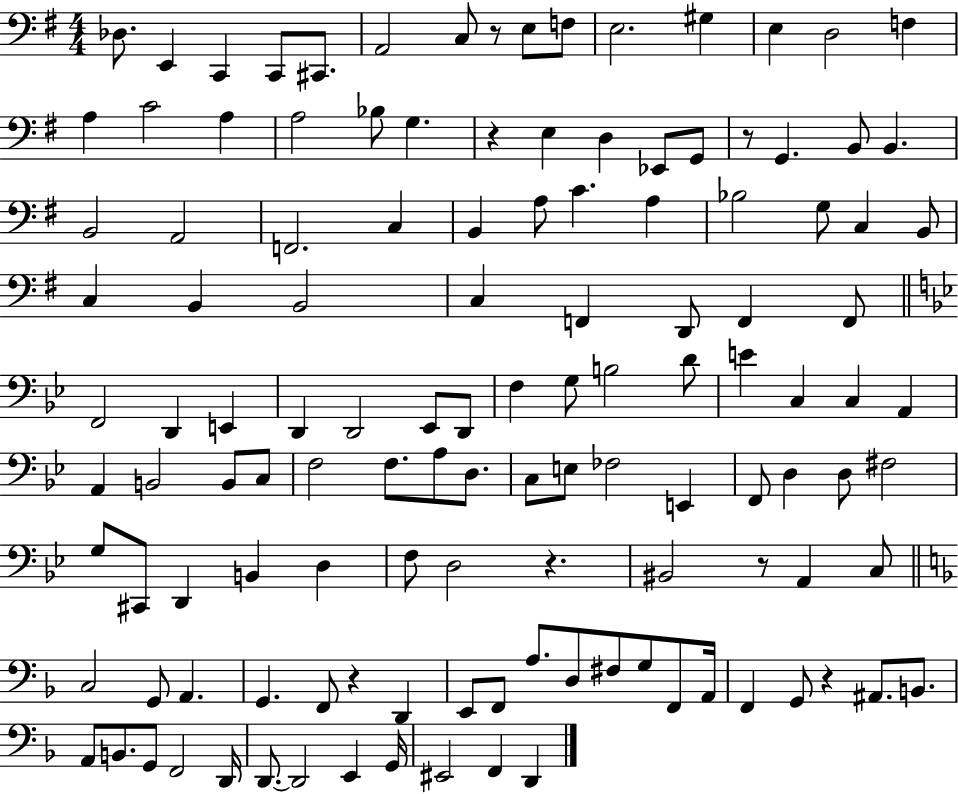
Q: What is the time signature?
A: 4/4